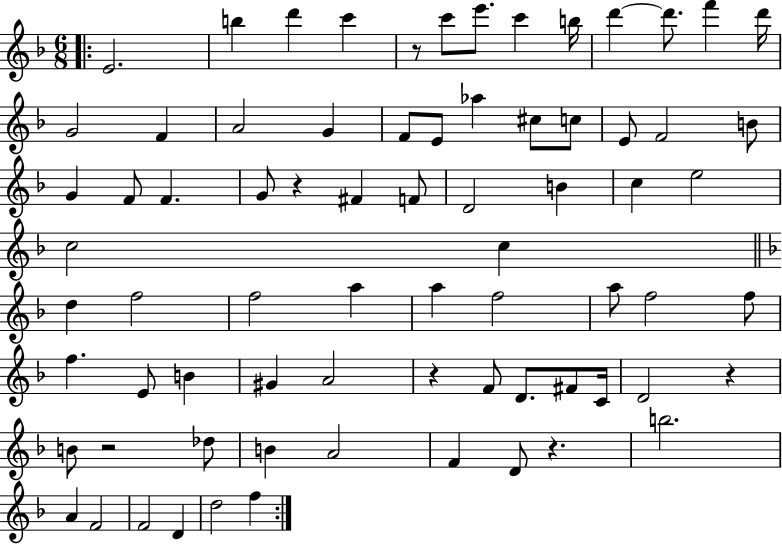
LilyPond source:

{
  \clef treble
  \numericTimeSignature
  \time 6/8
  \key f \major
  \repeat volta 2 { \bar ".|:" e'2. | b''4 d'''4 c'''4 | r8 c'''8 e'''8. c'''4 b''16 | d'''4~ d'''8. f'''4 d'''16 | \break g'2 f'4 | a'2 g'4 | f'8 e'8 aes''4 cis''8 c''8 | e'8 f'2 b'8 | \break g'4 f'8 f'4. | g'8 r4 fis'4 f'8 | d'2 b'4 | c''4 e''2 | \break c''2 c''4 | \bar "||" \break \key f \major d''4 f''2 | f''2 a''4 | a''4 f''2 | a''8 f''2 f''8 | \break f''4. e'8 b'4 | gis'4 a'2 | r4 f'8 d'8. fis'8 c'16 | d'2 r4 | \break b'8 r2 des''8 | b'4 a'2 | f'4 d'8 r4. | b''2. | \break a'4 f'2 | f'2 d'4 | d''2 f''4 | }
}